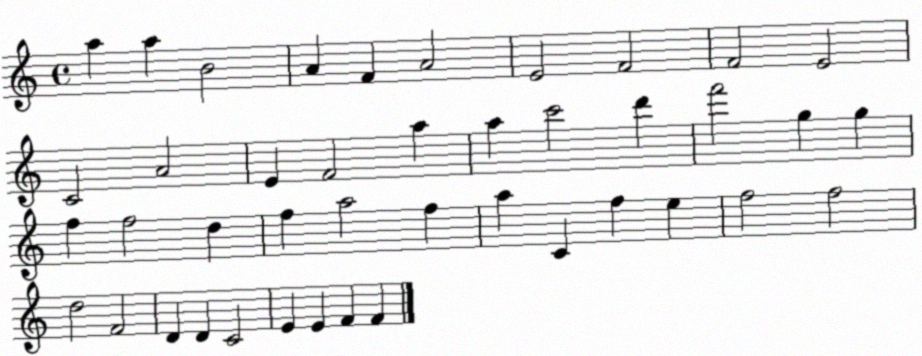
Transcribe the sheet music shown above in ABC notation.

X:1
T:
M:C
L:1/8
K:C
a2 a2 B4 | A2 F2 A4 | E4 F4 | F4 E4 |
C4 A4 | E2 F4 a2 | a2 c'4 d'2 | f'4 g2 g2 |
f2 f4 d2 | f2 a4 f2 | a2 C2 f2 e2 | f4 f4 |
d4 F4 | D2 D2 C4 | E2 E2 F2 F2 |]